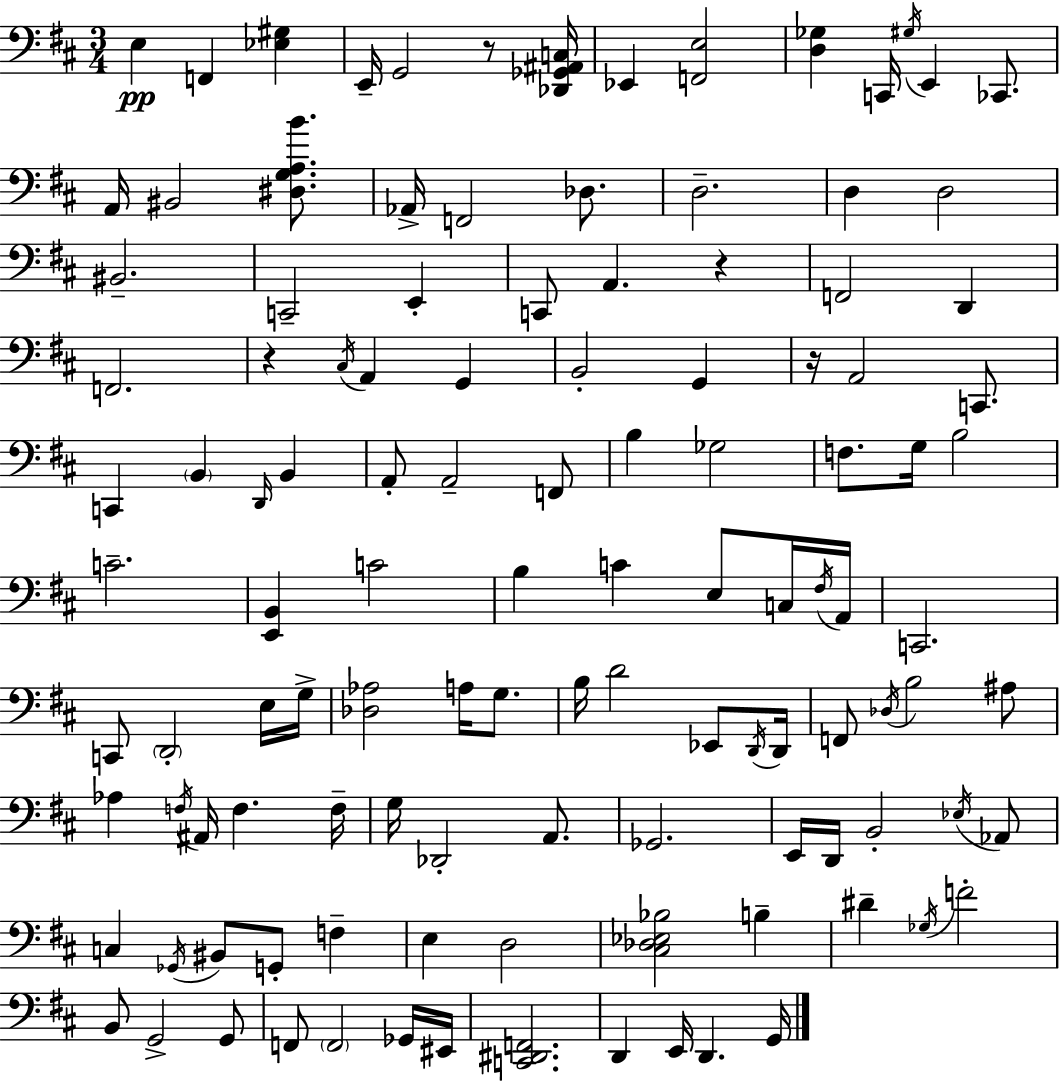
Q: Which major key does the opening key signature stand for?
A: D major